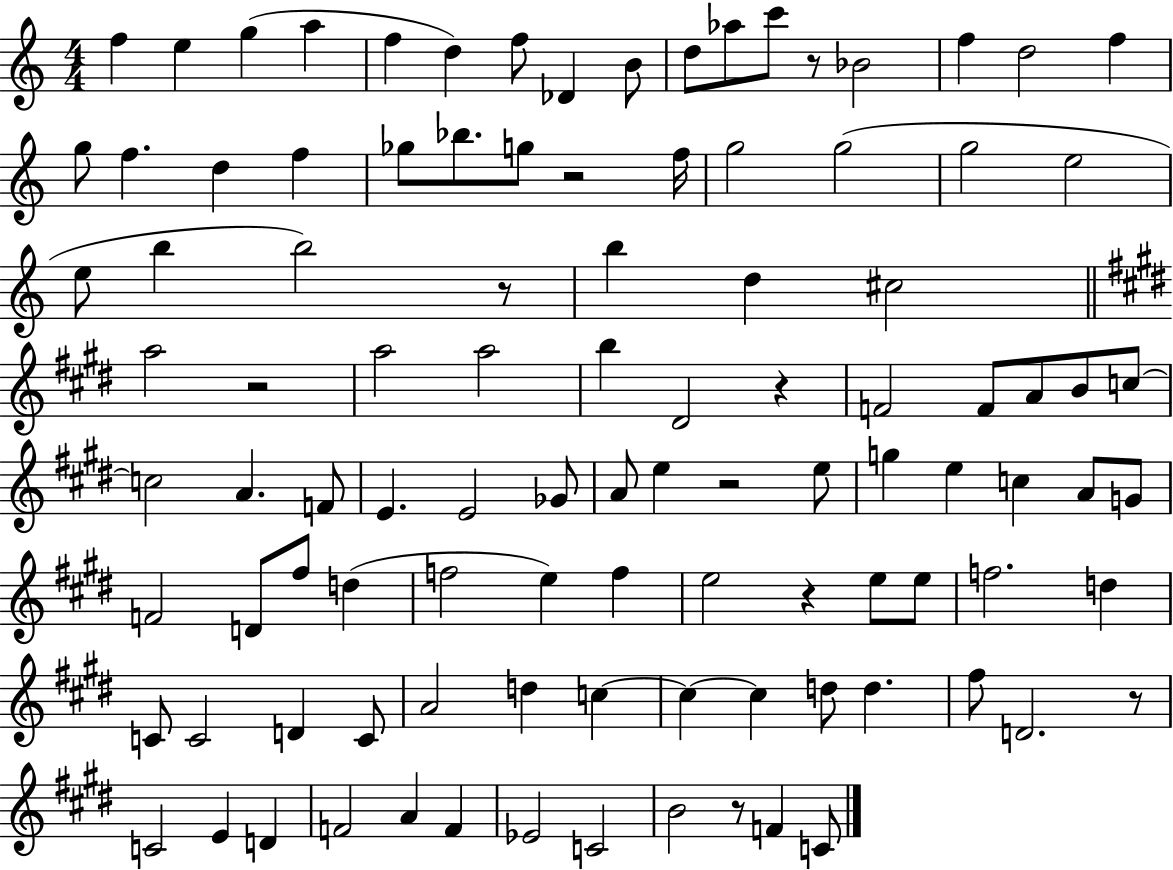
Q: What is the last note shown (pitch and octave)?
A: C4